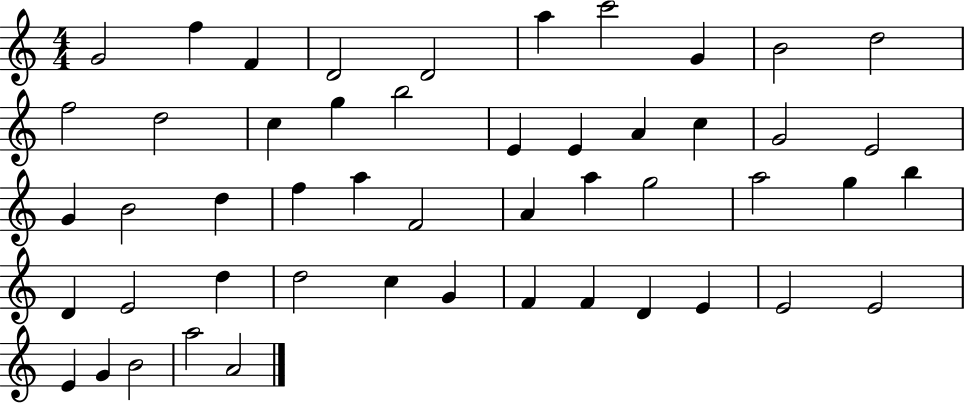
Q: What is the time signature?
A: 4/4